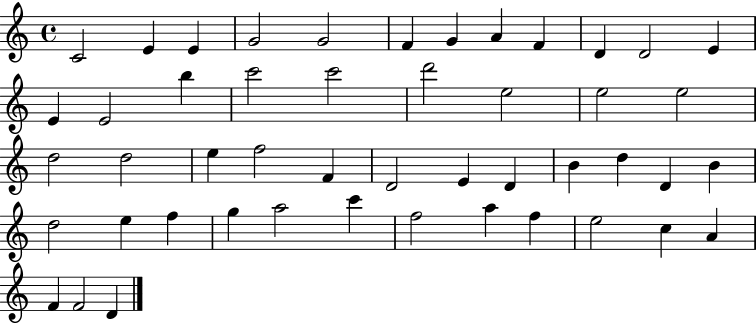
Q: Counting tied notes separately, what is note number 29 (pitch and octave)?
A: D4